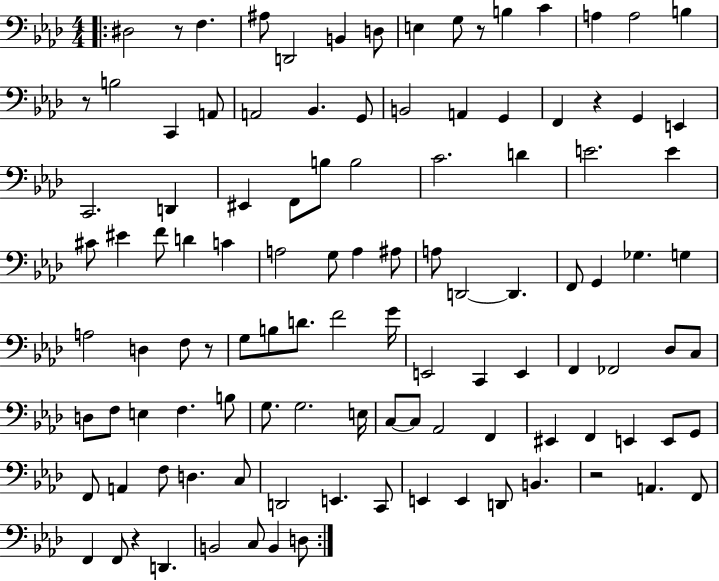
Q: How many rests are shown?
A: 7